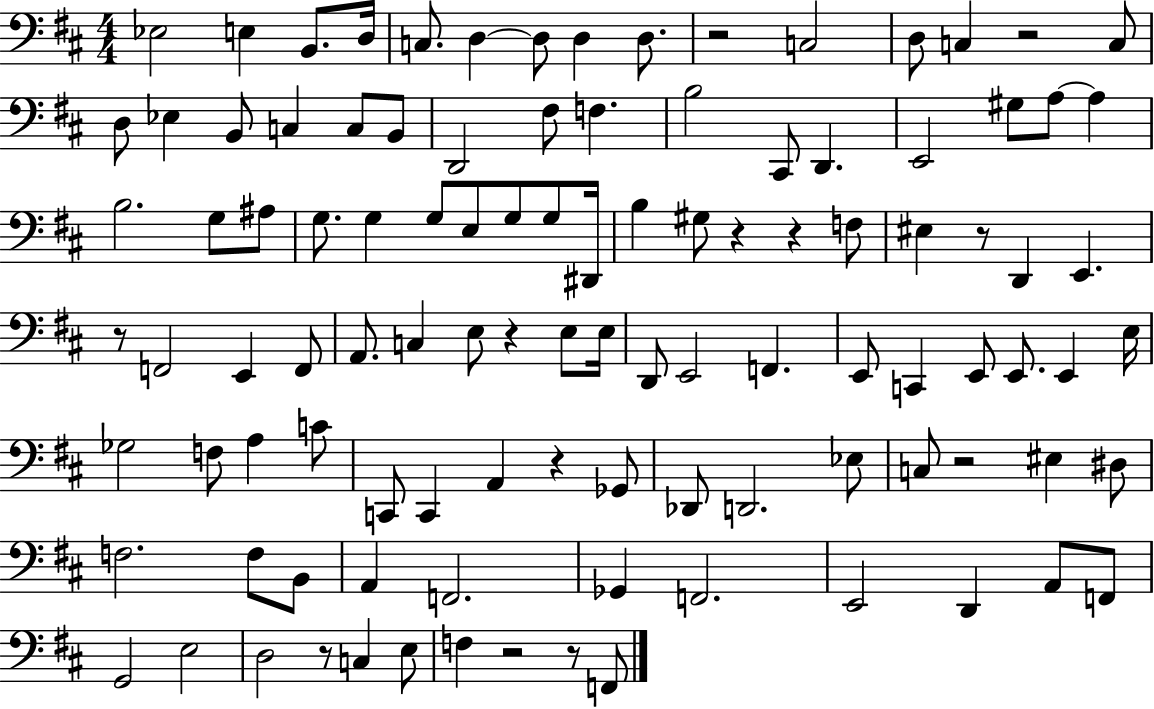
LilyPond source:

{
  \clef bass
  \numericTimeSignature
  \time 4/4
  \key d \major
  ees2 e4 b,8. d16 | c8. d4~ d8 d4 d8. | r2 c2 | d8 c4 r2 c8 | \break d8 ees4 b,8 c4 c8 b,8 | d,2 fis8 f4. | b2 cis,8 d,4. | e,2 gis8 a8~ a4 | \break b2. g8 ais8 | g8. g4 g8 e8 g8 g8 dis,16 | b4 gis8 r4 r4 f8 | eis4 r8 d,4 e,4. | \break r8 f,2 e,4 f,8 | a,8. c4 e8 r4 e8 e16 | d,8 e,2 f,4. | e,8 c,4 e,8 e,8. e,4 e16 | \break ges2 f8 a4 c'8 | c,8 c,4 a,4 r4 ges,8 | des,8 d,2. ees8 | c8 r2 eis4 dis8 | \break f2. f8 b,8 | a,4 f,2. | ges,4 f,2. | e,2 d,4 a,8 f,8 | \break g,2 e2 | d2 r8 c4 e8 | f4 r2 r8 f,8 | \bar "|."
}